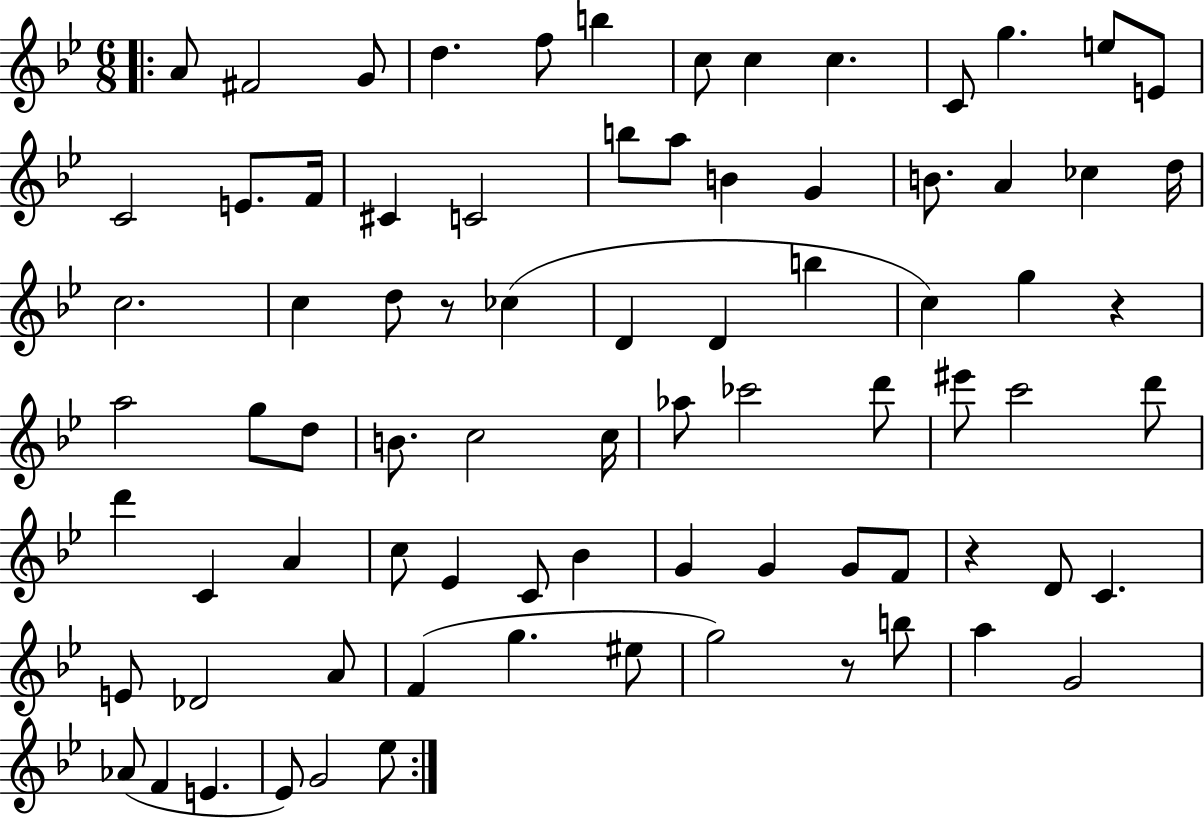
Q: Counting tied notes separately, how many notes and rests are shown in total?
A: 80